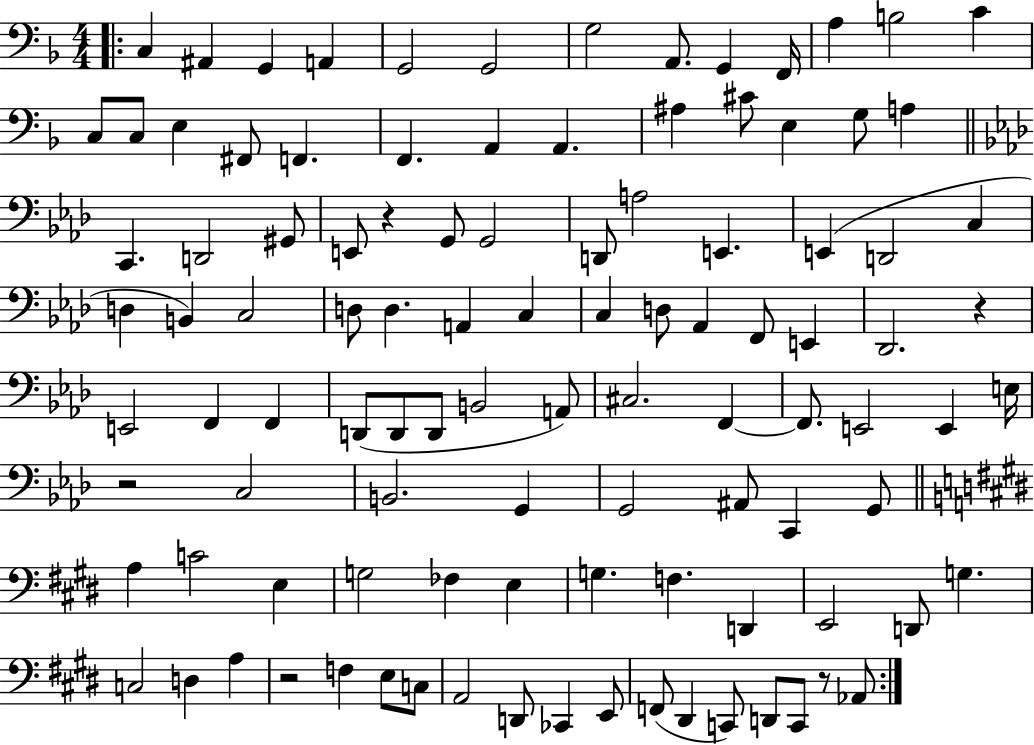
{
  \clef bass
  \numericTimeSignature
  \time 4/4
  \key f \major
  \repeat volta 2 { \bar ".|:" c4 ais,4 g,4 a,4 | g,2 g,2 | g2 a,8. g,4 f,16 | a4 b2 c'4 | \break c8 c8 e4 fis,8 f,4. | f,4. a,4 a,4. | ais4 cis'8 e4 g8 a4 | \bar "||" \break \key f \minor c,4. d,2 gis,8 | e,8 r4 g,8 g,2 | d,8 a2 e,4. | e,4( d,2 c4 | \break d4 b,4) c2 | d8 d4. a,4 c4 | c4 d8 aes,4 f,8 e,4 | des,2. r4 | \break e,2 f,4 f,4 | d,8( d,8 d,8 b,2 a,8) | cis2. f,4~ | f,8. e,2 e,4 e16 | \break r2 c2 | b,2. g,4 | g,2 ais,8 c,4 g,8 | \bar "||" \break \key e \major a4 c'2 e4 | g2 fes4 e4 | g4. f4. d,4 | e,2 d,8 g4. | \break c2 d4 a4 | r2 f4 e8 c8 | a,2 d,8 ces,4 e,8 | f,8( dis,4 c,8) d,8 c,8 r8 aes,8 | \break }
}